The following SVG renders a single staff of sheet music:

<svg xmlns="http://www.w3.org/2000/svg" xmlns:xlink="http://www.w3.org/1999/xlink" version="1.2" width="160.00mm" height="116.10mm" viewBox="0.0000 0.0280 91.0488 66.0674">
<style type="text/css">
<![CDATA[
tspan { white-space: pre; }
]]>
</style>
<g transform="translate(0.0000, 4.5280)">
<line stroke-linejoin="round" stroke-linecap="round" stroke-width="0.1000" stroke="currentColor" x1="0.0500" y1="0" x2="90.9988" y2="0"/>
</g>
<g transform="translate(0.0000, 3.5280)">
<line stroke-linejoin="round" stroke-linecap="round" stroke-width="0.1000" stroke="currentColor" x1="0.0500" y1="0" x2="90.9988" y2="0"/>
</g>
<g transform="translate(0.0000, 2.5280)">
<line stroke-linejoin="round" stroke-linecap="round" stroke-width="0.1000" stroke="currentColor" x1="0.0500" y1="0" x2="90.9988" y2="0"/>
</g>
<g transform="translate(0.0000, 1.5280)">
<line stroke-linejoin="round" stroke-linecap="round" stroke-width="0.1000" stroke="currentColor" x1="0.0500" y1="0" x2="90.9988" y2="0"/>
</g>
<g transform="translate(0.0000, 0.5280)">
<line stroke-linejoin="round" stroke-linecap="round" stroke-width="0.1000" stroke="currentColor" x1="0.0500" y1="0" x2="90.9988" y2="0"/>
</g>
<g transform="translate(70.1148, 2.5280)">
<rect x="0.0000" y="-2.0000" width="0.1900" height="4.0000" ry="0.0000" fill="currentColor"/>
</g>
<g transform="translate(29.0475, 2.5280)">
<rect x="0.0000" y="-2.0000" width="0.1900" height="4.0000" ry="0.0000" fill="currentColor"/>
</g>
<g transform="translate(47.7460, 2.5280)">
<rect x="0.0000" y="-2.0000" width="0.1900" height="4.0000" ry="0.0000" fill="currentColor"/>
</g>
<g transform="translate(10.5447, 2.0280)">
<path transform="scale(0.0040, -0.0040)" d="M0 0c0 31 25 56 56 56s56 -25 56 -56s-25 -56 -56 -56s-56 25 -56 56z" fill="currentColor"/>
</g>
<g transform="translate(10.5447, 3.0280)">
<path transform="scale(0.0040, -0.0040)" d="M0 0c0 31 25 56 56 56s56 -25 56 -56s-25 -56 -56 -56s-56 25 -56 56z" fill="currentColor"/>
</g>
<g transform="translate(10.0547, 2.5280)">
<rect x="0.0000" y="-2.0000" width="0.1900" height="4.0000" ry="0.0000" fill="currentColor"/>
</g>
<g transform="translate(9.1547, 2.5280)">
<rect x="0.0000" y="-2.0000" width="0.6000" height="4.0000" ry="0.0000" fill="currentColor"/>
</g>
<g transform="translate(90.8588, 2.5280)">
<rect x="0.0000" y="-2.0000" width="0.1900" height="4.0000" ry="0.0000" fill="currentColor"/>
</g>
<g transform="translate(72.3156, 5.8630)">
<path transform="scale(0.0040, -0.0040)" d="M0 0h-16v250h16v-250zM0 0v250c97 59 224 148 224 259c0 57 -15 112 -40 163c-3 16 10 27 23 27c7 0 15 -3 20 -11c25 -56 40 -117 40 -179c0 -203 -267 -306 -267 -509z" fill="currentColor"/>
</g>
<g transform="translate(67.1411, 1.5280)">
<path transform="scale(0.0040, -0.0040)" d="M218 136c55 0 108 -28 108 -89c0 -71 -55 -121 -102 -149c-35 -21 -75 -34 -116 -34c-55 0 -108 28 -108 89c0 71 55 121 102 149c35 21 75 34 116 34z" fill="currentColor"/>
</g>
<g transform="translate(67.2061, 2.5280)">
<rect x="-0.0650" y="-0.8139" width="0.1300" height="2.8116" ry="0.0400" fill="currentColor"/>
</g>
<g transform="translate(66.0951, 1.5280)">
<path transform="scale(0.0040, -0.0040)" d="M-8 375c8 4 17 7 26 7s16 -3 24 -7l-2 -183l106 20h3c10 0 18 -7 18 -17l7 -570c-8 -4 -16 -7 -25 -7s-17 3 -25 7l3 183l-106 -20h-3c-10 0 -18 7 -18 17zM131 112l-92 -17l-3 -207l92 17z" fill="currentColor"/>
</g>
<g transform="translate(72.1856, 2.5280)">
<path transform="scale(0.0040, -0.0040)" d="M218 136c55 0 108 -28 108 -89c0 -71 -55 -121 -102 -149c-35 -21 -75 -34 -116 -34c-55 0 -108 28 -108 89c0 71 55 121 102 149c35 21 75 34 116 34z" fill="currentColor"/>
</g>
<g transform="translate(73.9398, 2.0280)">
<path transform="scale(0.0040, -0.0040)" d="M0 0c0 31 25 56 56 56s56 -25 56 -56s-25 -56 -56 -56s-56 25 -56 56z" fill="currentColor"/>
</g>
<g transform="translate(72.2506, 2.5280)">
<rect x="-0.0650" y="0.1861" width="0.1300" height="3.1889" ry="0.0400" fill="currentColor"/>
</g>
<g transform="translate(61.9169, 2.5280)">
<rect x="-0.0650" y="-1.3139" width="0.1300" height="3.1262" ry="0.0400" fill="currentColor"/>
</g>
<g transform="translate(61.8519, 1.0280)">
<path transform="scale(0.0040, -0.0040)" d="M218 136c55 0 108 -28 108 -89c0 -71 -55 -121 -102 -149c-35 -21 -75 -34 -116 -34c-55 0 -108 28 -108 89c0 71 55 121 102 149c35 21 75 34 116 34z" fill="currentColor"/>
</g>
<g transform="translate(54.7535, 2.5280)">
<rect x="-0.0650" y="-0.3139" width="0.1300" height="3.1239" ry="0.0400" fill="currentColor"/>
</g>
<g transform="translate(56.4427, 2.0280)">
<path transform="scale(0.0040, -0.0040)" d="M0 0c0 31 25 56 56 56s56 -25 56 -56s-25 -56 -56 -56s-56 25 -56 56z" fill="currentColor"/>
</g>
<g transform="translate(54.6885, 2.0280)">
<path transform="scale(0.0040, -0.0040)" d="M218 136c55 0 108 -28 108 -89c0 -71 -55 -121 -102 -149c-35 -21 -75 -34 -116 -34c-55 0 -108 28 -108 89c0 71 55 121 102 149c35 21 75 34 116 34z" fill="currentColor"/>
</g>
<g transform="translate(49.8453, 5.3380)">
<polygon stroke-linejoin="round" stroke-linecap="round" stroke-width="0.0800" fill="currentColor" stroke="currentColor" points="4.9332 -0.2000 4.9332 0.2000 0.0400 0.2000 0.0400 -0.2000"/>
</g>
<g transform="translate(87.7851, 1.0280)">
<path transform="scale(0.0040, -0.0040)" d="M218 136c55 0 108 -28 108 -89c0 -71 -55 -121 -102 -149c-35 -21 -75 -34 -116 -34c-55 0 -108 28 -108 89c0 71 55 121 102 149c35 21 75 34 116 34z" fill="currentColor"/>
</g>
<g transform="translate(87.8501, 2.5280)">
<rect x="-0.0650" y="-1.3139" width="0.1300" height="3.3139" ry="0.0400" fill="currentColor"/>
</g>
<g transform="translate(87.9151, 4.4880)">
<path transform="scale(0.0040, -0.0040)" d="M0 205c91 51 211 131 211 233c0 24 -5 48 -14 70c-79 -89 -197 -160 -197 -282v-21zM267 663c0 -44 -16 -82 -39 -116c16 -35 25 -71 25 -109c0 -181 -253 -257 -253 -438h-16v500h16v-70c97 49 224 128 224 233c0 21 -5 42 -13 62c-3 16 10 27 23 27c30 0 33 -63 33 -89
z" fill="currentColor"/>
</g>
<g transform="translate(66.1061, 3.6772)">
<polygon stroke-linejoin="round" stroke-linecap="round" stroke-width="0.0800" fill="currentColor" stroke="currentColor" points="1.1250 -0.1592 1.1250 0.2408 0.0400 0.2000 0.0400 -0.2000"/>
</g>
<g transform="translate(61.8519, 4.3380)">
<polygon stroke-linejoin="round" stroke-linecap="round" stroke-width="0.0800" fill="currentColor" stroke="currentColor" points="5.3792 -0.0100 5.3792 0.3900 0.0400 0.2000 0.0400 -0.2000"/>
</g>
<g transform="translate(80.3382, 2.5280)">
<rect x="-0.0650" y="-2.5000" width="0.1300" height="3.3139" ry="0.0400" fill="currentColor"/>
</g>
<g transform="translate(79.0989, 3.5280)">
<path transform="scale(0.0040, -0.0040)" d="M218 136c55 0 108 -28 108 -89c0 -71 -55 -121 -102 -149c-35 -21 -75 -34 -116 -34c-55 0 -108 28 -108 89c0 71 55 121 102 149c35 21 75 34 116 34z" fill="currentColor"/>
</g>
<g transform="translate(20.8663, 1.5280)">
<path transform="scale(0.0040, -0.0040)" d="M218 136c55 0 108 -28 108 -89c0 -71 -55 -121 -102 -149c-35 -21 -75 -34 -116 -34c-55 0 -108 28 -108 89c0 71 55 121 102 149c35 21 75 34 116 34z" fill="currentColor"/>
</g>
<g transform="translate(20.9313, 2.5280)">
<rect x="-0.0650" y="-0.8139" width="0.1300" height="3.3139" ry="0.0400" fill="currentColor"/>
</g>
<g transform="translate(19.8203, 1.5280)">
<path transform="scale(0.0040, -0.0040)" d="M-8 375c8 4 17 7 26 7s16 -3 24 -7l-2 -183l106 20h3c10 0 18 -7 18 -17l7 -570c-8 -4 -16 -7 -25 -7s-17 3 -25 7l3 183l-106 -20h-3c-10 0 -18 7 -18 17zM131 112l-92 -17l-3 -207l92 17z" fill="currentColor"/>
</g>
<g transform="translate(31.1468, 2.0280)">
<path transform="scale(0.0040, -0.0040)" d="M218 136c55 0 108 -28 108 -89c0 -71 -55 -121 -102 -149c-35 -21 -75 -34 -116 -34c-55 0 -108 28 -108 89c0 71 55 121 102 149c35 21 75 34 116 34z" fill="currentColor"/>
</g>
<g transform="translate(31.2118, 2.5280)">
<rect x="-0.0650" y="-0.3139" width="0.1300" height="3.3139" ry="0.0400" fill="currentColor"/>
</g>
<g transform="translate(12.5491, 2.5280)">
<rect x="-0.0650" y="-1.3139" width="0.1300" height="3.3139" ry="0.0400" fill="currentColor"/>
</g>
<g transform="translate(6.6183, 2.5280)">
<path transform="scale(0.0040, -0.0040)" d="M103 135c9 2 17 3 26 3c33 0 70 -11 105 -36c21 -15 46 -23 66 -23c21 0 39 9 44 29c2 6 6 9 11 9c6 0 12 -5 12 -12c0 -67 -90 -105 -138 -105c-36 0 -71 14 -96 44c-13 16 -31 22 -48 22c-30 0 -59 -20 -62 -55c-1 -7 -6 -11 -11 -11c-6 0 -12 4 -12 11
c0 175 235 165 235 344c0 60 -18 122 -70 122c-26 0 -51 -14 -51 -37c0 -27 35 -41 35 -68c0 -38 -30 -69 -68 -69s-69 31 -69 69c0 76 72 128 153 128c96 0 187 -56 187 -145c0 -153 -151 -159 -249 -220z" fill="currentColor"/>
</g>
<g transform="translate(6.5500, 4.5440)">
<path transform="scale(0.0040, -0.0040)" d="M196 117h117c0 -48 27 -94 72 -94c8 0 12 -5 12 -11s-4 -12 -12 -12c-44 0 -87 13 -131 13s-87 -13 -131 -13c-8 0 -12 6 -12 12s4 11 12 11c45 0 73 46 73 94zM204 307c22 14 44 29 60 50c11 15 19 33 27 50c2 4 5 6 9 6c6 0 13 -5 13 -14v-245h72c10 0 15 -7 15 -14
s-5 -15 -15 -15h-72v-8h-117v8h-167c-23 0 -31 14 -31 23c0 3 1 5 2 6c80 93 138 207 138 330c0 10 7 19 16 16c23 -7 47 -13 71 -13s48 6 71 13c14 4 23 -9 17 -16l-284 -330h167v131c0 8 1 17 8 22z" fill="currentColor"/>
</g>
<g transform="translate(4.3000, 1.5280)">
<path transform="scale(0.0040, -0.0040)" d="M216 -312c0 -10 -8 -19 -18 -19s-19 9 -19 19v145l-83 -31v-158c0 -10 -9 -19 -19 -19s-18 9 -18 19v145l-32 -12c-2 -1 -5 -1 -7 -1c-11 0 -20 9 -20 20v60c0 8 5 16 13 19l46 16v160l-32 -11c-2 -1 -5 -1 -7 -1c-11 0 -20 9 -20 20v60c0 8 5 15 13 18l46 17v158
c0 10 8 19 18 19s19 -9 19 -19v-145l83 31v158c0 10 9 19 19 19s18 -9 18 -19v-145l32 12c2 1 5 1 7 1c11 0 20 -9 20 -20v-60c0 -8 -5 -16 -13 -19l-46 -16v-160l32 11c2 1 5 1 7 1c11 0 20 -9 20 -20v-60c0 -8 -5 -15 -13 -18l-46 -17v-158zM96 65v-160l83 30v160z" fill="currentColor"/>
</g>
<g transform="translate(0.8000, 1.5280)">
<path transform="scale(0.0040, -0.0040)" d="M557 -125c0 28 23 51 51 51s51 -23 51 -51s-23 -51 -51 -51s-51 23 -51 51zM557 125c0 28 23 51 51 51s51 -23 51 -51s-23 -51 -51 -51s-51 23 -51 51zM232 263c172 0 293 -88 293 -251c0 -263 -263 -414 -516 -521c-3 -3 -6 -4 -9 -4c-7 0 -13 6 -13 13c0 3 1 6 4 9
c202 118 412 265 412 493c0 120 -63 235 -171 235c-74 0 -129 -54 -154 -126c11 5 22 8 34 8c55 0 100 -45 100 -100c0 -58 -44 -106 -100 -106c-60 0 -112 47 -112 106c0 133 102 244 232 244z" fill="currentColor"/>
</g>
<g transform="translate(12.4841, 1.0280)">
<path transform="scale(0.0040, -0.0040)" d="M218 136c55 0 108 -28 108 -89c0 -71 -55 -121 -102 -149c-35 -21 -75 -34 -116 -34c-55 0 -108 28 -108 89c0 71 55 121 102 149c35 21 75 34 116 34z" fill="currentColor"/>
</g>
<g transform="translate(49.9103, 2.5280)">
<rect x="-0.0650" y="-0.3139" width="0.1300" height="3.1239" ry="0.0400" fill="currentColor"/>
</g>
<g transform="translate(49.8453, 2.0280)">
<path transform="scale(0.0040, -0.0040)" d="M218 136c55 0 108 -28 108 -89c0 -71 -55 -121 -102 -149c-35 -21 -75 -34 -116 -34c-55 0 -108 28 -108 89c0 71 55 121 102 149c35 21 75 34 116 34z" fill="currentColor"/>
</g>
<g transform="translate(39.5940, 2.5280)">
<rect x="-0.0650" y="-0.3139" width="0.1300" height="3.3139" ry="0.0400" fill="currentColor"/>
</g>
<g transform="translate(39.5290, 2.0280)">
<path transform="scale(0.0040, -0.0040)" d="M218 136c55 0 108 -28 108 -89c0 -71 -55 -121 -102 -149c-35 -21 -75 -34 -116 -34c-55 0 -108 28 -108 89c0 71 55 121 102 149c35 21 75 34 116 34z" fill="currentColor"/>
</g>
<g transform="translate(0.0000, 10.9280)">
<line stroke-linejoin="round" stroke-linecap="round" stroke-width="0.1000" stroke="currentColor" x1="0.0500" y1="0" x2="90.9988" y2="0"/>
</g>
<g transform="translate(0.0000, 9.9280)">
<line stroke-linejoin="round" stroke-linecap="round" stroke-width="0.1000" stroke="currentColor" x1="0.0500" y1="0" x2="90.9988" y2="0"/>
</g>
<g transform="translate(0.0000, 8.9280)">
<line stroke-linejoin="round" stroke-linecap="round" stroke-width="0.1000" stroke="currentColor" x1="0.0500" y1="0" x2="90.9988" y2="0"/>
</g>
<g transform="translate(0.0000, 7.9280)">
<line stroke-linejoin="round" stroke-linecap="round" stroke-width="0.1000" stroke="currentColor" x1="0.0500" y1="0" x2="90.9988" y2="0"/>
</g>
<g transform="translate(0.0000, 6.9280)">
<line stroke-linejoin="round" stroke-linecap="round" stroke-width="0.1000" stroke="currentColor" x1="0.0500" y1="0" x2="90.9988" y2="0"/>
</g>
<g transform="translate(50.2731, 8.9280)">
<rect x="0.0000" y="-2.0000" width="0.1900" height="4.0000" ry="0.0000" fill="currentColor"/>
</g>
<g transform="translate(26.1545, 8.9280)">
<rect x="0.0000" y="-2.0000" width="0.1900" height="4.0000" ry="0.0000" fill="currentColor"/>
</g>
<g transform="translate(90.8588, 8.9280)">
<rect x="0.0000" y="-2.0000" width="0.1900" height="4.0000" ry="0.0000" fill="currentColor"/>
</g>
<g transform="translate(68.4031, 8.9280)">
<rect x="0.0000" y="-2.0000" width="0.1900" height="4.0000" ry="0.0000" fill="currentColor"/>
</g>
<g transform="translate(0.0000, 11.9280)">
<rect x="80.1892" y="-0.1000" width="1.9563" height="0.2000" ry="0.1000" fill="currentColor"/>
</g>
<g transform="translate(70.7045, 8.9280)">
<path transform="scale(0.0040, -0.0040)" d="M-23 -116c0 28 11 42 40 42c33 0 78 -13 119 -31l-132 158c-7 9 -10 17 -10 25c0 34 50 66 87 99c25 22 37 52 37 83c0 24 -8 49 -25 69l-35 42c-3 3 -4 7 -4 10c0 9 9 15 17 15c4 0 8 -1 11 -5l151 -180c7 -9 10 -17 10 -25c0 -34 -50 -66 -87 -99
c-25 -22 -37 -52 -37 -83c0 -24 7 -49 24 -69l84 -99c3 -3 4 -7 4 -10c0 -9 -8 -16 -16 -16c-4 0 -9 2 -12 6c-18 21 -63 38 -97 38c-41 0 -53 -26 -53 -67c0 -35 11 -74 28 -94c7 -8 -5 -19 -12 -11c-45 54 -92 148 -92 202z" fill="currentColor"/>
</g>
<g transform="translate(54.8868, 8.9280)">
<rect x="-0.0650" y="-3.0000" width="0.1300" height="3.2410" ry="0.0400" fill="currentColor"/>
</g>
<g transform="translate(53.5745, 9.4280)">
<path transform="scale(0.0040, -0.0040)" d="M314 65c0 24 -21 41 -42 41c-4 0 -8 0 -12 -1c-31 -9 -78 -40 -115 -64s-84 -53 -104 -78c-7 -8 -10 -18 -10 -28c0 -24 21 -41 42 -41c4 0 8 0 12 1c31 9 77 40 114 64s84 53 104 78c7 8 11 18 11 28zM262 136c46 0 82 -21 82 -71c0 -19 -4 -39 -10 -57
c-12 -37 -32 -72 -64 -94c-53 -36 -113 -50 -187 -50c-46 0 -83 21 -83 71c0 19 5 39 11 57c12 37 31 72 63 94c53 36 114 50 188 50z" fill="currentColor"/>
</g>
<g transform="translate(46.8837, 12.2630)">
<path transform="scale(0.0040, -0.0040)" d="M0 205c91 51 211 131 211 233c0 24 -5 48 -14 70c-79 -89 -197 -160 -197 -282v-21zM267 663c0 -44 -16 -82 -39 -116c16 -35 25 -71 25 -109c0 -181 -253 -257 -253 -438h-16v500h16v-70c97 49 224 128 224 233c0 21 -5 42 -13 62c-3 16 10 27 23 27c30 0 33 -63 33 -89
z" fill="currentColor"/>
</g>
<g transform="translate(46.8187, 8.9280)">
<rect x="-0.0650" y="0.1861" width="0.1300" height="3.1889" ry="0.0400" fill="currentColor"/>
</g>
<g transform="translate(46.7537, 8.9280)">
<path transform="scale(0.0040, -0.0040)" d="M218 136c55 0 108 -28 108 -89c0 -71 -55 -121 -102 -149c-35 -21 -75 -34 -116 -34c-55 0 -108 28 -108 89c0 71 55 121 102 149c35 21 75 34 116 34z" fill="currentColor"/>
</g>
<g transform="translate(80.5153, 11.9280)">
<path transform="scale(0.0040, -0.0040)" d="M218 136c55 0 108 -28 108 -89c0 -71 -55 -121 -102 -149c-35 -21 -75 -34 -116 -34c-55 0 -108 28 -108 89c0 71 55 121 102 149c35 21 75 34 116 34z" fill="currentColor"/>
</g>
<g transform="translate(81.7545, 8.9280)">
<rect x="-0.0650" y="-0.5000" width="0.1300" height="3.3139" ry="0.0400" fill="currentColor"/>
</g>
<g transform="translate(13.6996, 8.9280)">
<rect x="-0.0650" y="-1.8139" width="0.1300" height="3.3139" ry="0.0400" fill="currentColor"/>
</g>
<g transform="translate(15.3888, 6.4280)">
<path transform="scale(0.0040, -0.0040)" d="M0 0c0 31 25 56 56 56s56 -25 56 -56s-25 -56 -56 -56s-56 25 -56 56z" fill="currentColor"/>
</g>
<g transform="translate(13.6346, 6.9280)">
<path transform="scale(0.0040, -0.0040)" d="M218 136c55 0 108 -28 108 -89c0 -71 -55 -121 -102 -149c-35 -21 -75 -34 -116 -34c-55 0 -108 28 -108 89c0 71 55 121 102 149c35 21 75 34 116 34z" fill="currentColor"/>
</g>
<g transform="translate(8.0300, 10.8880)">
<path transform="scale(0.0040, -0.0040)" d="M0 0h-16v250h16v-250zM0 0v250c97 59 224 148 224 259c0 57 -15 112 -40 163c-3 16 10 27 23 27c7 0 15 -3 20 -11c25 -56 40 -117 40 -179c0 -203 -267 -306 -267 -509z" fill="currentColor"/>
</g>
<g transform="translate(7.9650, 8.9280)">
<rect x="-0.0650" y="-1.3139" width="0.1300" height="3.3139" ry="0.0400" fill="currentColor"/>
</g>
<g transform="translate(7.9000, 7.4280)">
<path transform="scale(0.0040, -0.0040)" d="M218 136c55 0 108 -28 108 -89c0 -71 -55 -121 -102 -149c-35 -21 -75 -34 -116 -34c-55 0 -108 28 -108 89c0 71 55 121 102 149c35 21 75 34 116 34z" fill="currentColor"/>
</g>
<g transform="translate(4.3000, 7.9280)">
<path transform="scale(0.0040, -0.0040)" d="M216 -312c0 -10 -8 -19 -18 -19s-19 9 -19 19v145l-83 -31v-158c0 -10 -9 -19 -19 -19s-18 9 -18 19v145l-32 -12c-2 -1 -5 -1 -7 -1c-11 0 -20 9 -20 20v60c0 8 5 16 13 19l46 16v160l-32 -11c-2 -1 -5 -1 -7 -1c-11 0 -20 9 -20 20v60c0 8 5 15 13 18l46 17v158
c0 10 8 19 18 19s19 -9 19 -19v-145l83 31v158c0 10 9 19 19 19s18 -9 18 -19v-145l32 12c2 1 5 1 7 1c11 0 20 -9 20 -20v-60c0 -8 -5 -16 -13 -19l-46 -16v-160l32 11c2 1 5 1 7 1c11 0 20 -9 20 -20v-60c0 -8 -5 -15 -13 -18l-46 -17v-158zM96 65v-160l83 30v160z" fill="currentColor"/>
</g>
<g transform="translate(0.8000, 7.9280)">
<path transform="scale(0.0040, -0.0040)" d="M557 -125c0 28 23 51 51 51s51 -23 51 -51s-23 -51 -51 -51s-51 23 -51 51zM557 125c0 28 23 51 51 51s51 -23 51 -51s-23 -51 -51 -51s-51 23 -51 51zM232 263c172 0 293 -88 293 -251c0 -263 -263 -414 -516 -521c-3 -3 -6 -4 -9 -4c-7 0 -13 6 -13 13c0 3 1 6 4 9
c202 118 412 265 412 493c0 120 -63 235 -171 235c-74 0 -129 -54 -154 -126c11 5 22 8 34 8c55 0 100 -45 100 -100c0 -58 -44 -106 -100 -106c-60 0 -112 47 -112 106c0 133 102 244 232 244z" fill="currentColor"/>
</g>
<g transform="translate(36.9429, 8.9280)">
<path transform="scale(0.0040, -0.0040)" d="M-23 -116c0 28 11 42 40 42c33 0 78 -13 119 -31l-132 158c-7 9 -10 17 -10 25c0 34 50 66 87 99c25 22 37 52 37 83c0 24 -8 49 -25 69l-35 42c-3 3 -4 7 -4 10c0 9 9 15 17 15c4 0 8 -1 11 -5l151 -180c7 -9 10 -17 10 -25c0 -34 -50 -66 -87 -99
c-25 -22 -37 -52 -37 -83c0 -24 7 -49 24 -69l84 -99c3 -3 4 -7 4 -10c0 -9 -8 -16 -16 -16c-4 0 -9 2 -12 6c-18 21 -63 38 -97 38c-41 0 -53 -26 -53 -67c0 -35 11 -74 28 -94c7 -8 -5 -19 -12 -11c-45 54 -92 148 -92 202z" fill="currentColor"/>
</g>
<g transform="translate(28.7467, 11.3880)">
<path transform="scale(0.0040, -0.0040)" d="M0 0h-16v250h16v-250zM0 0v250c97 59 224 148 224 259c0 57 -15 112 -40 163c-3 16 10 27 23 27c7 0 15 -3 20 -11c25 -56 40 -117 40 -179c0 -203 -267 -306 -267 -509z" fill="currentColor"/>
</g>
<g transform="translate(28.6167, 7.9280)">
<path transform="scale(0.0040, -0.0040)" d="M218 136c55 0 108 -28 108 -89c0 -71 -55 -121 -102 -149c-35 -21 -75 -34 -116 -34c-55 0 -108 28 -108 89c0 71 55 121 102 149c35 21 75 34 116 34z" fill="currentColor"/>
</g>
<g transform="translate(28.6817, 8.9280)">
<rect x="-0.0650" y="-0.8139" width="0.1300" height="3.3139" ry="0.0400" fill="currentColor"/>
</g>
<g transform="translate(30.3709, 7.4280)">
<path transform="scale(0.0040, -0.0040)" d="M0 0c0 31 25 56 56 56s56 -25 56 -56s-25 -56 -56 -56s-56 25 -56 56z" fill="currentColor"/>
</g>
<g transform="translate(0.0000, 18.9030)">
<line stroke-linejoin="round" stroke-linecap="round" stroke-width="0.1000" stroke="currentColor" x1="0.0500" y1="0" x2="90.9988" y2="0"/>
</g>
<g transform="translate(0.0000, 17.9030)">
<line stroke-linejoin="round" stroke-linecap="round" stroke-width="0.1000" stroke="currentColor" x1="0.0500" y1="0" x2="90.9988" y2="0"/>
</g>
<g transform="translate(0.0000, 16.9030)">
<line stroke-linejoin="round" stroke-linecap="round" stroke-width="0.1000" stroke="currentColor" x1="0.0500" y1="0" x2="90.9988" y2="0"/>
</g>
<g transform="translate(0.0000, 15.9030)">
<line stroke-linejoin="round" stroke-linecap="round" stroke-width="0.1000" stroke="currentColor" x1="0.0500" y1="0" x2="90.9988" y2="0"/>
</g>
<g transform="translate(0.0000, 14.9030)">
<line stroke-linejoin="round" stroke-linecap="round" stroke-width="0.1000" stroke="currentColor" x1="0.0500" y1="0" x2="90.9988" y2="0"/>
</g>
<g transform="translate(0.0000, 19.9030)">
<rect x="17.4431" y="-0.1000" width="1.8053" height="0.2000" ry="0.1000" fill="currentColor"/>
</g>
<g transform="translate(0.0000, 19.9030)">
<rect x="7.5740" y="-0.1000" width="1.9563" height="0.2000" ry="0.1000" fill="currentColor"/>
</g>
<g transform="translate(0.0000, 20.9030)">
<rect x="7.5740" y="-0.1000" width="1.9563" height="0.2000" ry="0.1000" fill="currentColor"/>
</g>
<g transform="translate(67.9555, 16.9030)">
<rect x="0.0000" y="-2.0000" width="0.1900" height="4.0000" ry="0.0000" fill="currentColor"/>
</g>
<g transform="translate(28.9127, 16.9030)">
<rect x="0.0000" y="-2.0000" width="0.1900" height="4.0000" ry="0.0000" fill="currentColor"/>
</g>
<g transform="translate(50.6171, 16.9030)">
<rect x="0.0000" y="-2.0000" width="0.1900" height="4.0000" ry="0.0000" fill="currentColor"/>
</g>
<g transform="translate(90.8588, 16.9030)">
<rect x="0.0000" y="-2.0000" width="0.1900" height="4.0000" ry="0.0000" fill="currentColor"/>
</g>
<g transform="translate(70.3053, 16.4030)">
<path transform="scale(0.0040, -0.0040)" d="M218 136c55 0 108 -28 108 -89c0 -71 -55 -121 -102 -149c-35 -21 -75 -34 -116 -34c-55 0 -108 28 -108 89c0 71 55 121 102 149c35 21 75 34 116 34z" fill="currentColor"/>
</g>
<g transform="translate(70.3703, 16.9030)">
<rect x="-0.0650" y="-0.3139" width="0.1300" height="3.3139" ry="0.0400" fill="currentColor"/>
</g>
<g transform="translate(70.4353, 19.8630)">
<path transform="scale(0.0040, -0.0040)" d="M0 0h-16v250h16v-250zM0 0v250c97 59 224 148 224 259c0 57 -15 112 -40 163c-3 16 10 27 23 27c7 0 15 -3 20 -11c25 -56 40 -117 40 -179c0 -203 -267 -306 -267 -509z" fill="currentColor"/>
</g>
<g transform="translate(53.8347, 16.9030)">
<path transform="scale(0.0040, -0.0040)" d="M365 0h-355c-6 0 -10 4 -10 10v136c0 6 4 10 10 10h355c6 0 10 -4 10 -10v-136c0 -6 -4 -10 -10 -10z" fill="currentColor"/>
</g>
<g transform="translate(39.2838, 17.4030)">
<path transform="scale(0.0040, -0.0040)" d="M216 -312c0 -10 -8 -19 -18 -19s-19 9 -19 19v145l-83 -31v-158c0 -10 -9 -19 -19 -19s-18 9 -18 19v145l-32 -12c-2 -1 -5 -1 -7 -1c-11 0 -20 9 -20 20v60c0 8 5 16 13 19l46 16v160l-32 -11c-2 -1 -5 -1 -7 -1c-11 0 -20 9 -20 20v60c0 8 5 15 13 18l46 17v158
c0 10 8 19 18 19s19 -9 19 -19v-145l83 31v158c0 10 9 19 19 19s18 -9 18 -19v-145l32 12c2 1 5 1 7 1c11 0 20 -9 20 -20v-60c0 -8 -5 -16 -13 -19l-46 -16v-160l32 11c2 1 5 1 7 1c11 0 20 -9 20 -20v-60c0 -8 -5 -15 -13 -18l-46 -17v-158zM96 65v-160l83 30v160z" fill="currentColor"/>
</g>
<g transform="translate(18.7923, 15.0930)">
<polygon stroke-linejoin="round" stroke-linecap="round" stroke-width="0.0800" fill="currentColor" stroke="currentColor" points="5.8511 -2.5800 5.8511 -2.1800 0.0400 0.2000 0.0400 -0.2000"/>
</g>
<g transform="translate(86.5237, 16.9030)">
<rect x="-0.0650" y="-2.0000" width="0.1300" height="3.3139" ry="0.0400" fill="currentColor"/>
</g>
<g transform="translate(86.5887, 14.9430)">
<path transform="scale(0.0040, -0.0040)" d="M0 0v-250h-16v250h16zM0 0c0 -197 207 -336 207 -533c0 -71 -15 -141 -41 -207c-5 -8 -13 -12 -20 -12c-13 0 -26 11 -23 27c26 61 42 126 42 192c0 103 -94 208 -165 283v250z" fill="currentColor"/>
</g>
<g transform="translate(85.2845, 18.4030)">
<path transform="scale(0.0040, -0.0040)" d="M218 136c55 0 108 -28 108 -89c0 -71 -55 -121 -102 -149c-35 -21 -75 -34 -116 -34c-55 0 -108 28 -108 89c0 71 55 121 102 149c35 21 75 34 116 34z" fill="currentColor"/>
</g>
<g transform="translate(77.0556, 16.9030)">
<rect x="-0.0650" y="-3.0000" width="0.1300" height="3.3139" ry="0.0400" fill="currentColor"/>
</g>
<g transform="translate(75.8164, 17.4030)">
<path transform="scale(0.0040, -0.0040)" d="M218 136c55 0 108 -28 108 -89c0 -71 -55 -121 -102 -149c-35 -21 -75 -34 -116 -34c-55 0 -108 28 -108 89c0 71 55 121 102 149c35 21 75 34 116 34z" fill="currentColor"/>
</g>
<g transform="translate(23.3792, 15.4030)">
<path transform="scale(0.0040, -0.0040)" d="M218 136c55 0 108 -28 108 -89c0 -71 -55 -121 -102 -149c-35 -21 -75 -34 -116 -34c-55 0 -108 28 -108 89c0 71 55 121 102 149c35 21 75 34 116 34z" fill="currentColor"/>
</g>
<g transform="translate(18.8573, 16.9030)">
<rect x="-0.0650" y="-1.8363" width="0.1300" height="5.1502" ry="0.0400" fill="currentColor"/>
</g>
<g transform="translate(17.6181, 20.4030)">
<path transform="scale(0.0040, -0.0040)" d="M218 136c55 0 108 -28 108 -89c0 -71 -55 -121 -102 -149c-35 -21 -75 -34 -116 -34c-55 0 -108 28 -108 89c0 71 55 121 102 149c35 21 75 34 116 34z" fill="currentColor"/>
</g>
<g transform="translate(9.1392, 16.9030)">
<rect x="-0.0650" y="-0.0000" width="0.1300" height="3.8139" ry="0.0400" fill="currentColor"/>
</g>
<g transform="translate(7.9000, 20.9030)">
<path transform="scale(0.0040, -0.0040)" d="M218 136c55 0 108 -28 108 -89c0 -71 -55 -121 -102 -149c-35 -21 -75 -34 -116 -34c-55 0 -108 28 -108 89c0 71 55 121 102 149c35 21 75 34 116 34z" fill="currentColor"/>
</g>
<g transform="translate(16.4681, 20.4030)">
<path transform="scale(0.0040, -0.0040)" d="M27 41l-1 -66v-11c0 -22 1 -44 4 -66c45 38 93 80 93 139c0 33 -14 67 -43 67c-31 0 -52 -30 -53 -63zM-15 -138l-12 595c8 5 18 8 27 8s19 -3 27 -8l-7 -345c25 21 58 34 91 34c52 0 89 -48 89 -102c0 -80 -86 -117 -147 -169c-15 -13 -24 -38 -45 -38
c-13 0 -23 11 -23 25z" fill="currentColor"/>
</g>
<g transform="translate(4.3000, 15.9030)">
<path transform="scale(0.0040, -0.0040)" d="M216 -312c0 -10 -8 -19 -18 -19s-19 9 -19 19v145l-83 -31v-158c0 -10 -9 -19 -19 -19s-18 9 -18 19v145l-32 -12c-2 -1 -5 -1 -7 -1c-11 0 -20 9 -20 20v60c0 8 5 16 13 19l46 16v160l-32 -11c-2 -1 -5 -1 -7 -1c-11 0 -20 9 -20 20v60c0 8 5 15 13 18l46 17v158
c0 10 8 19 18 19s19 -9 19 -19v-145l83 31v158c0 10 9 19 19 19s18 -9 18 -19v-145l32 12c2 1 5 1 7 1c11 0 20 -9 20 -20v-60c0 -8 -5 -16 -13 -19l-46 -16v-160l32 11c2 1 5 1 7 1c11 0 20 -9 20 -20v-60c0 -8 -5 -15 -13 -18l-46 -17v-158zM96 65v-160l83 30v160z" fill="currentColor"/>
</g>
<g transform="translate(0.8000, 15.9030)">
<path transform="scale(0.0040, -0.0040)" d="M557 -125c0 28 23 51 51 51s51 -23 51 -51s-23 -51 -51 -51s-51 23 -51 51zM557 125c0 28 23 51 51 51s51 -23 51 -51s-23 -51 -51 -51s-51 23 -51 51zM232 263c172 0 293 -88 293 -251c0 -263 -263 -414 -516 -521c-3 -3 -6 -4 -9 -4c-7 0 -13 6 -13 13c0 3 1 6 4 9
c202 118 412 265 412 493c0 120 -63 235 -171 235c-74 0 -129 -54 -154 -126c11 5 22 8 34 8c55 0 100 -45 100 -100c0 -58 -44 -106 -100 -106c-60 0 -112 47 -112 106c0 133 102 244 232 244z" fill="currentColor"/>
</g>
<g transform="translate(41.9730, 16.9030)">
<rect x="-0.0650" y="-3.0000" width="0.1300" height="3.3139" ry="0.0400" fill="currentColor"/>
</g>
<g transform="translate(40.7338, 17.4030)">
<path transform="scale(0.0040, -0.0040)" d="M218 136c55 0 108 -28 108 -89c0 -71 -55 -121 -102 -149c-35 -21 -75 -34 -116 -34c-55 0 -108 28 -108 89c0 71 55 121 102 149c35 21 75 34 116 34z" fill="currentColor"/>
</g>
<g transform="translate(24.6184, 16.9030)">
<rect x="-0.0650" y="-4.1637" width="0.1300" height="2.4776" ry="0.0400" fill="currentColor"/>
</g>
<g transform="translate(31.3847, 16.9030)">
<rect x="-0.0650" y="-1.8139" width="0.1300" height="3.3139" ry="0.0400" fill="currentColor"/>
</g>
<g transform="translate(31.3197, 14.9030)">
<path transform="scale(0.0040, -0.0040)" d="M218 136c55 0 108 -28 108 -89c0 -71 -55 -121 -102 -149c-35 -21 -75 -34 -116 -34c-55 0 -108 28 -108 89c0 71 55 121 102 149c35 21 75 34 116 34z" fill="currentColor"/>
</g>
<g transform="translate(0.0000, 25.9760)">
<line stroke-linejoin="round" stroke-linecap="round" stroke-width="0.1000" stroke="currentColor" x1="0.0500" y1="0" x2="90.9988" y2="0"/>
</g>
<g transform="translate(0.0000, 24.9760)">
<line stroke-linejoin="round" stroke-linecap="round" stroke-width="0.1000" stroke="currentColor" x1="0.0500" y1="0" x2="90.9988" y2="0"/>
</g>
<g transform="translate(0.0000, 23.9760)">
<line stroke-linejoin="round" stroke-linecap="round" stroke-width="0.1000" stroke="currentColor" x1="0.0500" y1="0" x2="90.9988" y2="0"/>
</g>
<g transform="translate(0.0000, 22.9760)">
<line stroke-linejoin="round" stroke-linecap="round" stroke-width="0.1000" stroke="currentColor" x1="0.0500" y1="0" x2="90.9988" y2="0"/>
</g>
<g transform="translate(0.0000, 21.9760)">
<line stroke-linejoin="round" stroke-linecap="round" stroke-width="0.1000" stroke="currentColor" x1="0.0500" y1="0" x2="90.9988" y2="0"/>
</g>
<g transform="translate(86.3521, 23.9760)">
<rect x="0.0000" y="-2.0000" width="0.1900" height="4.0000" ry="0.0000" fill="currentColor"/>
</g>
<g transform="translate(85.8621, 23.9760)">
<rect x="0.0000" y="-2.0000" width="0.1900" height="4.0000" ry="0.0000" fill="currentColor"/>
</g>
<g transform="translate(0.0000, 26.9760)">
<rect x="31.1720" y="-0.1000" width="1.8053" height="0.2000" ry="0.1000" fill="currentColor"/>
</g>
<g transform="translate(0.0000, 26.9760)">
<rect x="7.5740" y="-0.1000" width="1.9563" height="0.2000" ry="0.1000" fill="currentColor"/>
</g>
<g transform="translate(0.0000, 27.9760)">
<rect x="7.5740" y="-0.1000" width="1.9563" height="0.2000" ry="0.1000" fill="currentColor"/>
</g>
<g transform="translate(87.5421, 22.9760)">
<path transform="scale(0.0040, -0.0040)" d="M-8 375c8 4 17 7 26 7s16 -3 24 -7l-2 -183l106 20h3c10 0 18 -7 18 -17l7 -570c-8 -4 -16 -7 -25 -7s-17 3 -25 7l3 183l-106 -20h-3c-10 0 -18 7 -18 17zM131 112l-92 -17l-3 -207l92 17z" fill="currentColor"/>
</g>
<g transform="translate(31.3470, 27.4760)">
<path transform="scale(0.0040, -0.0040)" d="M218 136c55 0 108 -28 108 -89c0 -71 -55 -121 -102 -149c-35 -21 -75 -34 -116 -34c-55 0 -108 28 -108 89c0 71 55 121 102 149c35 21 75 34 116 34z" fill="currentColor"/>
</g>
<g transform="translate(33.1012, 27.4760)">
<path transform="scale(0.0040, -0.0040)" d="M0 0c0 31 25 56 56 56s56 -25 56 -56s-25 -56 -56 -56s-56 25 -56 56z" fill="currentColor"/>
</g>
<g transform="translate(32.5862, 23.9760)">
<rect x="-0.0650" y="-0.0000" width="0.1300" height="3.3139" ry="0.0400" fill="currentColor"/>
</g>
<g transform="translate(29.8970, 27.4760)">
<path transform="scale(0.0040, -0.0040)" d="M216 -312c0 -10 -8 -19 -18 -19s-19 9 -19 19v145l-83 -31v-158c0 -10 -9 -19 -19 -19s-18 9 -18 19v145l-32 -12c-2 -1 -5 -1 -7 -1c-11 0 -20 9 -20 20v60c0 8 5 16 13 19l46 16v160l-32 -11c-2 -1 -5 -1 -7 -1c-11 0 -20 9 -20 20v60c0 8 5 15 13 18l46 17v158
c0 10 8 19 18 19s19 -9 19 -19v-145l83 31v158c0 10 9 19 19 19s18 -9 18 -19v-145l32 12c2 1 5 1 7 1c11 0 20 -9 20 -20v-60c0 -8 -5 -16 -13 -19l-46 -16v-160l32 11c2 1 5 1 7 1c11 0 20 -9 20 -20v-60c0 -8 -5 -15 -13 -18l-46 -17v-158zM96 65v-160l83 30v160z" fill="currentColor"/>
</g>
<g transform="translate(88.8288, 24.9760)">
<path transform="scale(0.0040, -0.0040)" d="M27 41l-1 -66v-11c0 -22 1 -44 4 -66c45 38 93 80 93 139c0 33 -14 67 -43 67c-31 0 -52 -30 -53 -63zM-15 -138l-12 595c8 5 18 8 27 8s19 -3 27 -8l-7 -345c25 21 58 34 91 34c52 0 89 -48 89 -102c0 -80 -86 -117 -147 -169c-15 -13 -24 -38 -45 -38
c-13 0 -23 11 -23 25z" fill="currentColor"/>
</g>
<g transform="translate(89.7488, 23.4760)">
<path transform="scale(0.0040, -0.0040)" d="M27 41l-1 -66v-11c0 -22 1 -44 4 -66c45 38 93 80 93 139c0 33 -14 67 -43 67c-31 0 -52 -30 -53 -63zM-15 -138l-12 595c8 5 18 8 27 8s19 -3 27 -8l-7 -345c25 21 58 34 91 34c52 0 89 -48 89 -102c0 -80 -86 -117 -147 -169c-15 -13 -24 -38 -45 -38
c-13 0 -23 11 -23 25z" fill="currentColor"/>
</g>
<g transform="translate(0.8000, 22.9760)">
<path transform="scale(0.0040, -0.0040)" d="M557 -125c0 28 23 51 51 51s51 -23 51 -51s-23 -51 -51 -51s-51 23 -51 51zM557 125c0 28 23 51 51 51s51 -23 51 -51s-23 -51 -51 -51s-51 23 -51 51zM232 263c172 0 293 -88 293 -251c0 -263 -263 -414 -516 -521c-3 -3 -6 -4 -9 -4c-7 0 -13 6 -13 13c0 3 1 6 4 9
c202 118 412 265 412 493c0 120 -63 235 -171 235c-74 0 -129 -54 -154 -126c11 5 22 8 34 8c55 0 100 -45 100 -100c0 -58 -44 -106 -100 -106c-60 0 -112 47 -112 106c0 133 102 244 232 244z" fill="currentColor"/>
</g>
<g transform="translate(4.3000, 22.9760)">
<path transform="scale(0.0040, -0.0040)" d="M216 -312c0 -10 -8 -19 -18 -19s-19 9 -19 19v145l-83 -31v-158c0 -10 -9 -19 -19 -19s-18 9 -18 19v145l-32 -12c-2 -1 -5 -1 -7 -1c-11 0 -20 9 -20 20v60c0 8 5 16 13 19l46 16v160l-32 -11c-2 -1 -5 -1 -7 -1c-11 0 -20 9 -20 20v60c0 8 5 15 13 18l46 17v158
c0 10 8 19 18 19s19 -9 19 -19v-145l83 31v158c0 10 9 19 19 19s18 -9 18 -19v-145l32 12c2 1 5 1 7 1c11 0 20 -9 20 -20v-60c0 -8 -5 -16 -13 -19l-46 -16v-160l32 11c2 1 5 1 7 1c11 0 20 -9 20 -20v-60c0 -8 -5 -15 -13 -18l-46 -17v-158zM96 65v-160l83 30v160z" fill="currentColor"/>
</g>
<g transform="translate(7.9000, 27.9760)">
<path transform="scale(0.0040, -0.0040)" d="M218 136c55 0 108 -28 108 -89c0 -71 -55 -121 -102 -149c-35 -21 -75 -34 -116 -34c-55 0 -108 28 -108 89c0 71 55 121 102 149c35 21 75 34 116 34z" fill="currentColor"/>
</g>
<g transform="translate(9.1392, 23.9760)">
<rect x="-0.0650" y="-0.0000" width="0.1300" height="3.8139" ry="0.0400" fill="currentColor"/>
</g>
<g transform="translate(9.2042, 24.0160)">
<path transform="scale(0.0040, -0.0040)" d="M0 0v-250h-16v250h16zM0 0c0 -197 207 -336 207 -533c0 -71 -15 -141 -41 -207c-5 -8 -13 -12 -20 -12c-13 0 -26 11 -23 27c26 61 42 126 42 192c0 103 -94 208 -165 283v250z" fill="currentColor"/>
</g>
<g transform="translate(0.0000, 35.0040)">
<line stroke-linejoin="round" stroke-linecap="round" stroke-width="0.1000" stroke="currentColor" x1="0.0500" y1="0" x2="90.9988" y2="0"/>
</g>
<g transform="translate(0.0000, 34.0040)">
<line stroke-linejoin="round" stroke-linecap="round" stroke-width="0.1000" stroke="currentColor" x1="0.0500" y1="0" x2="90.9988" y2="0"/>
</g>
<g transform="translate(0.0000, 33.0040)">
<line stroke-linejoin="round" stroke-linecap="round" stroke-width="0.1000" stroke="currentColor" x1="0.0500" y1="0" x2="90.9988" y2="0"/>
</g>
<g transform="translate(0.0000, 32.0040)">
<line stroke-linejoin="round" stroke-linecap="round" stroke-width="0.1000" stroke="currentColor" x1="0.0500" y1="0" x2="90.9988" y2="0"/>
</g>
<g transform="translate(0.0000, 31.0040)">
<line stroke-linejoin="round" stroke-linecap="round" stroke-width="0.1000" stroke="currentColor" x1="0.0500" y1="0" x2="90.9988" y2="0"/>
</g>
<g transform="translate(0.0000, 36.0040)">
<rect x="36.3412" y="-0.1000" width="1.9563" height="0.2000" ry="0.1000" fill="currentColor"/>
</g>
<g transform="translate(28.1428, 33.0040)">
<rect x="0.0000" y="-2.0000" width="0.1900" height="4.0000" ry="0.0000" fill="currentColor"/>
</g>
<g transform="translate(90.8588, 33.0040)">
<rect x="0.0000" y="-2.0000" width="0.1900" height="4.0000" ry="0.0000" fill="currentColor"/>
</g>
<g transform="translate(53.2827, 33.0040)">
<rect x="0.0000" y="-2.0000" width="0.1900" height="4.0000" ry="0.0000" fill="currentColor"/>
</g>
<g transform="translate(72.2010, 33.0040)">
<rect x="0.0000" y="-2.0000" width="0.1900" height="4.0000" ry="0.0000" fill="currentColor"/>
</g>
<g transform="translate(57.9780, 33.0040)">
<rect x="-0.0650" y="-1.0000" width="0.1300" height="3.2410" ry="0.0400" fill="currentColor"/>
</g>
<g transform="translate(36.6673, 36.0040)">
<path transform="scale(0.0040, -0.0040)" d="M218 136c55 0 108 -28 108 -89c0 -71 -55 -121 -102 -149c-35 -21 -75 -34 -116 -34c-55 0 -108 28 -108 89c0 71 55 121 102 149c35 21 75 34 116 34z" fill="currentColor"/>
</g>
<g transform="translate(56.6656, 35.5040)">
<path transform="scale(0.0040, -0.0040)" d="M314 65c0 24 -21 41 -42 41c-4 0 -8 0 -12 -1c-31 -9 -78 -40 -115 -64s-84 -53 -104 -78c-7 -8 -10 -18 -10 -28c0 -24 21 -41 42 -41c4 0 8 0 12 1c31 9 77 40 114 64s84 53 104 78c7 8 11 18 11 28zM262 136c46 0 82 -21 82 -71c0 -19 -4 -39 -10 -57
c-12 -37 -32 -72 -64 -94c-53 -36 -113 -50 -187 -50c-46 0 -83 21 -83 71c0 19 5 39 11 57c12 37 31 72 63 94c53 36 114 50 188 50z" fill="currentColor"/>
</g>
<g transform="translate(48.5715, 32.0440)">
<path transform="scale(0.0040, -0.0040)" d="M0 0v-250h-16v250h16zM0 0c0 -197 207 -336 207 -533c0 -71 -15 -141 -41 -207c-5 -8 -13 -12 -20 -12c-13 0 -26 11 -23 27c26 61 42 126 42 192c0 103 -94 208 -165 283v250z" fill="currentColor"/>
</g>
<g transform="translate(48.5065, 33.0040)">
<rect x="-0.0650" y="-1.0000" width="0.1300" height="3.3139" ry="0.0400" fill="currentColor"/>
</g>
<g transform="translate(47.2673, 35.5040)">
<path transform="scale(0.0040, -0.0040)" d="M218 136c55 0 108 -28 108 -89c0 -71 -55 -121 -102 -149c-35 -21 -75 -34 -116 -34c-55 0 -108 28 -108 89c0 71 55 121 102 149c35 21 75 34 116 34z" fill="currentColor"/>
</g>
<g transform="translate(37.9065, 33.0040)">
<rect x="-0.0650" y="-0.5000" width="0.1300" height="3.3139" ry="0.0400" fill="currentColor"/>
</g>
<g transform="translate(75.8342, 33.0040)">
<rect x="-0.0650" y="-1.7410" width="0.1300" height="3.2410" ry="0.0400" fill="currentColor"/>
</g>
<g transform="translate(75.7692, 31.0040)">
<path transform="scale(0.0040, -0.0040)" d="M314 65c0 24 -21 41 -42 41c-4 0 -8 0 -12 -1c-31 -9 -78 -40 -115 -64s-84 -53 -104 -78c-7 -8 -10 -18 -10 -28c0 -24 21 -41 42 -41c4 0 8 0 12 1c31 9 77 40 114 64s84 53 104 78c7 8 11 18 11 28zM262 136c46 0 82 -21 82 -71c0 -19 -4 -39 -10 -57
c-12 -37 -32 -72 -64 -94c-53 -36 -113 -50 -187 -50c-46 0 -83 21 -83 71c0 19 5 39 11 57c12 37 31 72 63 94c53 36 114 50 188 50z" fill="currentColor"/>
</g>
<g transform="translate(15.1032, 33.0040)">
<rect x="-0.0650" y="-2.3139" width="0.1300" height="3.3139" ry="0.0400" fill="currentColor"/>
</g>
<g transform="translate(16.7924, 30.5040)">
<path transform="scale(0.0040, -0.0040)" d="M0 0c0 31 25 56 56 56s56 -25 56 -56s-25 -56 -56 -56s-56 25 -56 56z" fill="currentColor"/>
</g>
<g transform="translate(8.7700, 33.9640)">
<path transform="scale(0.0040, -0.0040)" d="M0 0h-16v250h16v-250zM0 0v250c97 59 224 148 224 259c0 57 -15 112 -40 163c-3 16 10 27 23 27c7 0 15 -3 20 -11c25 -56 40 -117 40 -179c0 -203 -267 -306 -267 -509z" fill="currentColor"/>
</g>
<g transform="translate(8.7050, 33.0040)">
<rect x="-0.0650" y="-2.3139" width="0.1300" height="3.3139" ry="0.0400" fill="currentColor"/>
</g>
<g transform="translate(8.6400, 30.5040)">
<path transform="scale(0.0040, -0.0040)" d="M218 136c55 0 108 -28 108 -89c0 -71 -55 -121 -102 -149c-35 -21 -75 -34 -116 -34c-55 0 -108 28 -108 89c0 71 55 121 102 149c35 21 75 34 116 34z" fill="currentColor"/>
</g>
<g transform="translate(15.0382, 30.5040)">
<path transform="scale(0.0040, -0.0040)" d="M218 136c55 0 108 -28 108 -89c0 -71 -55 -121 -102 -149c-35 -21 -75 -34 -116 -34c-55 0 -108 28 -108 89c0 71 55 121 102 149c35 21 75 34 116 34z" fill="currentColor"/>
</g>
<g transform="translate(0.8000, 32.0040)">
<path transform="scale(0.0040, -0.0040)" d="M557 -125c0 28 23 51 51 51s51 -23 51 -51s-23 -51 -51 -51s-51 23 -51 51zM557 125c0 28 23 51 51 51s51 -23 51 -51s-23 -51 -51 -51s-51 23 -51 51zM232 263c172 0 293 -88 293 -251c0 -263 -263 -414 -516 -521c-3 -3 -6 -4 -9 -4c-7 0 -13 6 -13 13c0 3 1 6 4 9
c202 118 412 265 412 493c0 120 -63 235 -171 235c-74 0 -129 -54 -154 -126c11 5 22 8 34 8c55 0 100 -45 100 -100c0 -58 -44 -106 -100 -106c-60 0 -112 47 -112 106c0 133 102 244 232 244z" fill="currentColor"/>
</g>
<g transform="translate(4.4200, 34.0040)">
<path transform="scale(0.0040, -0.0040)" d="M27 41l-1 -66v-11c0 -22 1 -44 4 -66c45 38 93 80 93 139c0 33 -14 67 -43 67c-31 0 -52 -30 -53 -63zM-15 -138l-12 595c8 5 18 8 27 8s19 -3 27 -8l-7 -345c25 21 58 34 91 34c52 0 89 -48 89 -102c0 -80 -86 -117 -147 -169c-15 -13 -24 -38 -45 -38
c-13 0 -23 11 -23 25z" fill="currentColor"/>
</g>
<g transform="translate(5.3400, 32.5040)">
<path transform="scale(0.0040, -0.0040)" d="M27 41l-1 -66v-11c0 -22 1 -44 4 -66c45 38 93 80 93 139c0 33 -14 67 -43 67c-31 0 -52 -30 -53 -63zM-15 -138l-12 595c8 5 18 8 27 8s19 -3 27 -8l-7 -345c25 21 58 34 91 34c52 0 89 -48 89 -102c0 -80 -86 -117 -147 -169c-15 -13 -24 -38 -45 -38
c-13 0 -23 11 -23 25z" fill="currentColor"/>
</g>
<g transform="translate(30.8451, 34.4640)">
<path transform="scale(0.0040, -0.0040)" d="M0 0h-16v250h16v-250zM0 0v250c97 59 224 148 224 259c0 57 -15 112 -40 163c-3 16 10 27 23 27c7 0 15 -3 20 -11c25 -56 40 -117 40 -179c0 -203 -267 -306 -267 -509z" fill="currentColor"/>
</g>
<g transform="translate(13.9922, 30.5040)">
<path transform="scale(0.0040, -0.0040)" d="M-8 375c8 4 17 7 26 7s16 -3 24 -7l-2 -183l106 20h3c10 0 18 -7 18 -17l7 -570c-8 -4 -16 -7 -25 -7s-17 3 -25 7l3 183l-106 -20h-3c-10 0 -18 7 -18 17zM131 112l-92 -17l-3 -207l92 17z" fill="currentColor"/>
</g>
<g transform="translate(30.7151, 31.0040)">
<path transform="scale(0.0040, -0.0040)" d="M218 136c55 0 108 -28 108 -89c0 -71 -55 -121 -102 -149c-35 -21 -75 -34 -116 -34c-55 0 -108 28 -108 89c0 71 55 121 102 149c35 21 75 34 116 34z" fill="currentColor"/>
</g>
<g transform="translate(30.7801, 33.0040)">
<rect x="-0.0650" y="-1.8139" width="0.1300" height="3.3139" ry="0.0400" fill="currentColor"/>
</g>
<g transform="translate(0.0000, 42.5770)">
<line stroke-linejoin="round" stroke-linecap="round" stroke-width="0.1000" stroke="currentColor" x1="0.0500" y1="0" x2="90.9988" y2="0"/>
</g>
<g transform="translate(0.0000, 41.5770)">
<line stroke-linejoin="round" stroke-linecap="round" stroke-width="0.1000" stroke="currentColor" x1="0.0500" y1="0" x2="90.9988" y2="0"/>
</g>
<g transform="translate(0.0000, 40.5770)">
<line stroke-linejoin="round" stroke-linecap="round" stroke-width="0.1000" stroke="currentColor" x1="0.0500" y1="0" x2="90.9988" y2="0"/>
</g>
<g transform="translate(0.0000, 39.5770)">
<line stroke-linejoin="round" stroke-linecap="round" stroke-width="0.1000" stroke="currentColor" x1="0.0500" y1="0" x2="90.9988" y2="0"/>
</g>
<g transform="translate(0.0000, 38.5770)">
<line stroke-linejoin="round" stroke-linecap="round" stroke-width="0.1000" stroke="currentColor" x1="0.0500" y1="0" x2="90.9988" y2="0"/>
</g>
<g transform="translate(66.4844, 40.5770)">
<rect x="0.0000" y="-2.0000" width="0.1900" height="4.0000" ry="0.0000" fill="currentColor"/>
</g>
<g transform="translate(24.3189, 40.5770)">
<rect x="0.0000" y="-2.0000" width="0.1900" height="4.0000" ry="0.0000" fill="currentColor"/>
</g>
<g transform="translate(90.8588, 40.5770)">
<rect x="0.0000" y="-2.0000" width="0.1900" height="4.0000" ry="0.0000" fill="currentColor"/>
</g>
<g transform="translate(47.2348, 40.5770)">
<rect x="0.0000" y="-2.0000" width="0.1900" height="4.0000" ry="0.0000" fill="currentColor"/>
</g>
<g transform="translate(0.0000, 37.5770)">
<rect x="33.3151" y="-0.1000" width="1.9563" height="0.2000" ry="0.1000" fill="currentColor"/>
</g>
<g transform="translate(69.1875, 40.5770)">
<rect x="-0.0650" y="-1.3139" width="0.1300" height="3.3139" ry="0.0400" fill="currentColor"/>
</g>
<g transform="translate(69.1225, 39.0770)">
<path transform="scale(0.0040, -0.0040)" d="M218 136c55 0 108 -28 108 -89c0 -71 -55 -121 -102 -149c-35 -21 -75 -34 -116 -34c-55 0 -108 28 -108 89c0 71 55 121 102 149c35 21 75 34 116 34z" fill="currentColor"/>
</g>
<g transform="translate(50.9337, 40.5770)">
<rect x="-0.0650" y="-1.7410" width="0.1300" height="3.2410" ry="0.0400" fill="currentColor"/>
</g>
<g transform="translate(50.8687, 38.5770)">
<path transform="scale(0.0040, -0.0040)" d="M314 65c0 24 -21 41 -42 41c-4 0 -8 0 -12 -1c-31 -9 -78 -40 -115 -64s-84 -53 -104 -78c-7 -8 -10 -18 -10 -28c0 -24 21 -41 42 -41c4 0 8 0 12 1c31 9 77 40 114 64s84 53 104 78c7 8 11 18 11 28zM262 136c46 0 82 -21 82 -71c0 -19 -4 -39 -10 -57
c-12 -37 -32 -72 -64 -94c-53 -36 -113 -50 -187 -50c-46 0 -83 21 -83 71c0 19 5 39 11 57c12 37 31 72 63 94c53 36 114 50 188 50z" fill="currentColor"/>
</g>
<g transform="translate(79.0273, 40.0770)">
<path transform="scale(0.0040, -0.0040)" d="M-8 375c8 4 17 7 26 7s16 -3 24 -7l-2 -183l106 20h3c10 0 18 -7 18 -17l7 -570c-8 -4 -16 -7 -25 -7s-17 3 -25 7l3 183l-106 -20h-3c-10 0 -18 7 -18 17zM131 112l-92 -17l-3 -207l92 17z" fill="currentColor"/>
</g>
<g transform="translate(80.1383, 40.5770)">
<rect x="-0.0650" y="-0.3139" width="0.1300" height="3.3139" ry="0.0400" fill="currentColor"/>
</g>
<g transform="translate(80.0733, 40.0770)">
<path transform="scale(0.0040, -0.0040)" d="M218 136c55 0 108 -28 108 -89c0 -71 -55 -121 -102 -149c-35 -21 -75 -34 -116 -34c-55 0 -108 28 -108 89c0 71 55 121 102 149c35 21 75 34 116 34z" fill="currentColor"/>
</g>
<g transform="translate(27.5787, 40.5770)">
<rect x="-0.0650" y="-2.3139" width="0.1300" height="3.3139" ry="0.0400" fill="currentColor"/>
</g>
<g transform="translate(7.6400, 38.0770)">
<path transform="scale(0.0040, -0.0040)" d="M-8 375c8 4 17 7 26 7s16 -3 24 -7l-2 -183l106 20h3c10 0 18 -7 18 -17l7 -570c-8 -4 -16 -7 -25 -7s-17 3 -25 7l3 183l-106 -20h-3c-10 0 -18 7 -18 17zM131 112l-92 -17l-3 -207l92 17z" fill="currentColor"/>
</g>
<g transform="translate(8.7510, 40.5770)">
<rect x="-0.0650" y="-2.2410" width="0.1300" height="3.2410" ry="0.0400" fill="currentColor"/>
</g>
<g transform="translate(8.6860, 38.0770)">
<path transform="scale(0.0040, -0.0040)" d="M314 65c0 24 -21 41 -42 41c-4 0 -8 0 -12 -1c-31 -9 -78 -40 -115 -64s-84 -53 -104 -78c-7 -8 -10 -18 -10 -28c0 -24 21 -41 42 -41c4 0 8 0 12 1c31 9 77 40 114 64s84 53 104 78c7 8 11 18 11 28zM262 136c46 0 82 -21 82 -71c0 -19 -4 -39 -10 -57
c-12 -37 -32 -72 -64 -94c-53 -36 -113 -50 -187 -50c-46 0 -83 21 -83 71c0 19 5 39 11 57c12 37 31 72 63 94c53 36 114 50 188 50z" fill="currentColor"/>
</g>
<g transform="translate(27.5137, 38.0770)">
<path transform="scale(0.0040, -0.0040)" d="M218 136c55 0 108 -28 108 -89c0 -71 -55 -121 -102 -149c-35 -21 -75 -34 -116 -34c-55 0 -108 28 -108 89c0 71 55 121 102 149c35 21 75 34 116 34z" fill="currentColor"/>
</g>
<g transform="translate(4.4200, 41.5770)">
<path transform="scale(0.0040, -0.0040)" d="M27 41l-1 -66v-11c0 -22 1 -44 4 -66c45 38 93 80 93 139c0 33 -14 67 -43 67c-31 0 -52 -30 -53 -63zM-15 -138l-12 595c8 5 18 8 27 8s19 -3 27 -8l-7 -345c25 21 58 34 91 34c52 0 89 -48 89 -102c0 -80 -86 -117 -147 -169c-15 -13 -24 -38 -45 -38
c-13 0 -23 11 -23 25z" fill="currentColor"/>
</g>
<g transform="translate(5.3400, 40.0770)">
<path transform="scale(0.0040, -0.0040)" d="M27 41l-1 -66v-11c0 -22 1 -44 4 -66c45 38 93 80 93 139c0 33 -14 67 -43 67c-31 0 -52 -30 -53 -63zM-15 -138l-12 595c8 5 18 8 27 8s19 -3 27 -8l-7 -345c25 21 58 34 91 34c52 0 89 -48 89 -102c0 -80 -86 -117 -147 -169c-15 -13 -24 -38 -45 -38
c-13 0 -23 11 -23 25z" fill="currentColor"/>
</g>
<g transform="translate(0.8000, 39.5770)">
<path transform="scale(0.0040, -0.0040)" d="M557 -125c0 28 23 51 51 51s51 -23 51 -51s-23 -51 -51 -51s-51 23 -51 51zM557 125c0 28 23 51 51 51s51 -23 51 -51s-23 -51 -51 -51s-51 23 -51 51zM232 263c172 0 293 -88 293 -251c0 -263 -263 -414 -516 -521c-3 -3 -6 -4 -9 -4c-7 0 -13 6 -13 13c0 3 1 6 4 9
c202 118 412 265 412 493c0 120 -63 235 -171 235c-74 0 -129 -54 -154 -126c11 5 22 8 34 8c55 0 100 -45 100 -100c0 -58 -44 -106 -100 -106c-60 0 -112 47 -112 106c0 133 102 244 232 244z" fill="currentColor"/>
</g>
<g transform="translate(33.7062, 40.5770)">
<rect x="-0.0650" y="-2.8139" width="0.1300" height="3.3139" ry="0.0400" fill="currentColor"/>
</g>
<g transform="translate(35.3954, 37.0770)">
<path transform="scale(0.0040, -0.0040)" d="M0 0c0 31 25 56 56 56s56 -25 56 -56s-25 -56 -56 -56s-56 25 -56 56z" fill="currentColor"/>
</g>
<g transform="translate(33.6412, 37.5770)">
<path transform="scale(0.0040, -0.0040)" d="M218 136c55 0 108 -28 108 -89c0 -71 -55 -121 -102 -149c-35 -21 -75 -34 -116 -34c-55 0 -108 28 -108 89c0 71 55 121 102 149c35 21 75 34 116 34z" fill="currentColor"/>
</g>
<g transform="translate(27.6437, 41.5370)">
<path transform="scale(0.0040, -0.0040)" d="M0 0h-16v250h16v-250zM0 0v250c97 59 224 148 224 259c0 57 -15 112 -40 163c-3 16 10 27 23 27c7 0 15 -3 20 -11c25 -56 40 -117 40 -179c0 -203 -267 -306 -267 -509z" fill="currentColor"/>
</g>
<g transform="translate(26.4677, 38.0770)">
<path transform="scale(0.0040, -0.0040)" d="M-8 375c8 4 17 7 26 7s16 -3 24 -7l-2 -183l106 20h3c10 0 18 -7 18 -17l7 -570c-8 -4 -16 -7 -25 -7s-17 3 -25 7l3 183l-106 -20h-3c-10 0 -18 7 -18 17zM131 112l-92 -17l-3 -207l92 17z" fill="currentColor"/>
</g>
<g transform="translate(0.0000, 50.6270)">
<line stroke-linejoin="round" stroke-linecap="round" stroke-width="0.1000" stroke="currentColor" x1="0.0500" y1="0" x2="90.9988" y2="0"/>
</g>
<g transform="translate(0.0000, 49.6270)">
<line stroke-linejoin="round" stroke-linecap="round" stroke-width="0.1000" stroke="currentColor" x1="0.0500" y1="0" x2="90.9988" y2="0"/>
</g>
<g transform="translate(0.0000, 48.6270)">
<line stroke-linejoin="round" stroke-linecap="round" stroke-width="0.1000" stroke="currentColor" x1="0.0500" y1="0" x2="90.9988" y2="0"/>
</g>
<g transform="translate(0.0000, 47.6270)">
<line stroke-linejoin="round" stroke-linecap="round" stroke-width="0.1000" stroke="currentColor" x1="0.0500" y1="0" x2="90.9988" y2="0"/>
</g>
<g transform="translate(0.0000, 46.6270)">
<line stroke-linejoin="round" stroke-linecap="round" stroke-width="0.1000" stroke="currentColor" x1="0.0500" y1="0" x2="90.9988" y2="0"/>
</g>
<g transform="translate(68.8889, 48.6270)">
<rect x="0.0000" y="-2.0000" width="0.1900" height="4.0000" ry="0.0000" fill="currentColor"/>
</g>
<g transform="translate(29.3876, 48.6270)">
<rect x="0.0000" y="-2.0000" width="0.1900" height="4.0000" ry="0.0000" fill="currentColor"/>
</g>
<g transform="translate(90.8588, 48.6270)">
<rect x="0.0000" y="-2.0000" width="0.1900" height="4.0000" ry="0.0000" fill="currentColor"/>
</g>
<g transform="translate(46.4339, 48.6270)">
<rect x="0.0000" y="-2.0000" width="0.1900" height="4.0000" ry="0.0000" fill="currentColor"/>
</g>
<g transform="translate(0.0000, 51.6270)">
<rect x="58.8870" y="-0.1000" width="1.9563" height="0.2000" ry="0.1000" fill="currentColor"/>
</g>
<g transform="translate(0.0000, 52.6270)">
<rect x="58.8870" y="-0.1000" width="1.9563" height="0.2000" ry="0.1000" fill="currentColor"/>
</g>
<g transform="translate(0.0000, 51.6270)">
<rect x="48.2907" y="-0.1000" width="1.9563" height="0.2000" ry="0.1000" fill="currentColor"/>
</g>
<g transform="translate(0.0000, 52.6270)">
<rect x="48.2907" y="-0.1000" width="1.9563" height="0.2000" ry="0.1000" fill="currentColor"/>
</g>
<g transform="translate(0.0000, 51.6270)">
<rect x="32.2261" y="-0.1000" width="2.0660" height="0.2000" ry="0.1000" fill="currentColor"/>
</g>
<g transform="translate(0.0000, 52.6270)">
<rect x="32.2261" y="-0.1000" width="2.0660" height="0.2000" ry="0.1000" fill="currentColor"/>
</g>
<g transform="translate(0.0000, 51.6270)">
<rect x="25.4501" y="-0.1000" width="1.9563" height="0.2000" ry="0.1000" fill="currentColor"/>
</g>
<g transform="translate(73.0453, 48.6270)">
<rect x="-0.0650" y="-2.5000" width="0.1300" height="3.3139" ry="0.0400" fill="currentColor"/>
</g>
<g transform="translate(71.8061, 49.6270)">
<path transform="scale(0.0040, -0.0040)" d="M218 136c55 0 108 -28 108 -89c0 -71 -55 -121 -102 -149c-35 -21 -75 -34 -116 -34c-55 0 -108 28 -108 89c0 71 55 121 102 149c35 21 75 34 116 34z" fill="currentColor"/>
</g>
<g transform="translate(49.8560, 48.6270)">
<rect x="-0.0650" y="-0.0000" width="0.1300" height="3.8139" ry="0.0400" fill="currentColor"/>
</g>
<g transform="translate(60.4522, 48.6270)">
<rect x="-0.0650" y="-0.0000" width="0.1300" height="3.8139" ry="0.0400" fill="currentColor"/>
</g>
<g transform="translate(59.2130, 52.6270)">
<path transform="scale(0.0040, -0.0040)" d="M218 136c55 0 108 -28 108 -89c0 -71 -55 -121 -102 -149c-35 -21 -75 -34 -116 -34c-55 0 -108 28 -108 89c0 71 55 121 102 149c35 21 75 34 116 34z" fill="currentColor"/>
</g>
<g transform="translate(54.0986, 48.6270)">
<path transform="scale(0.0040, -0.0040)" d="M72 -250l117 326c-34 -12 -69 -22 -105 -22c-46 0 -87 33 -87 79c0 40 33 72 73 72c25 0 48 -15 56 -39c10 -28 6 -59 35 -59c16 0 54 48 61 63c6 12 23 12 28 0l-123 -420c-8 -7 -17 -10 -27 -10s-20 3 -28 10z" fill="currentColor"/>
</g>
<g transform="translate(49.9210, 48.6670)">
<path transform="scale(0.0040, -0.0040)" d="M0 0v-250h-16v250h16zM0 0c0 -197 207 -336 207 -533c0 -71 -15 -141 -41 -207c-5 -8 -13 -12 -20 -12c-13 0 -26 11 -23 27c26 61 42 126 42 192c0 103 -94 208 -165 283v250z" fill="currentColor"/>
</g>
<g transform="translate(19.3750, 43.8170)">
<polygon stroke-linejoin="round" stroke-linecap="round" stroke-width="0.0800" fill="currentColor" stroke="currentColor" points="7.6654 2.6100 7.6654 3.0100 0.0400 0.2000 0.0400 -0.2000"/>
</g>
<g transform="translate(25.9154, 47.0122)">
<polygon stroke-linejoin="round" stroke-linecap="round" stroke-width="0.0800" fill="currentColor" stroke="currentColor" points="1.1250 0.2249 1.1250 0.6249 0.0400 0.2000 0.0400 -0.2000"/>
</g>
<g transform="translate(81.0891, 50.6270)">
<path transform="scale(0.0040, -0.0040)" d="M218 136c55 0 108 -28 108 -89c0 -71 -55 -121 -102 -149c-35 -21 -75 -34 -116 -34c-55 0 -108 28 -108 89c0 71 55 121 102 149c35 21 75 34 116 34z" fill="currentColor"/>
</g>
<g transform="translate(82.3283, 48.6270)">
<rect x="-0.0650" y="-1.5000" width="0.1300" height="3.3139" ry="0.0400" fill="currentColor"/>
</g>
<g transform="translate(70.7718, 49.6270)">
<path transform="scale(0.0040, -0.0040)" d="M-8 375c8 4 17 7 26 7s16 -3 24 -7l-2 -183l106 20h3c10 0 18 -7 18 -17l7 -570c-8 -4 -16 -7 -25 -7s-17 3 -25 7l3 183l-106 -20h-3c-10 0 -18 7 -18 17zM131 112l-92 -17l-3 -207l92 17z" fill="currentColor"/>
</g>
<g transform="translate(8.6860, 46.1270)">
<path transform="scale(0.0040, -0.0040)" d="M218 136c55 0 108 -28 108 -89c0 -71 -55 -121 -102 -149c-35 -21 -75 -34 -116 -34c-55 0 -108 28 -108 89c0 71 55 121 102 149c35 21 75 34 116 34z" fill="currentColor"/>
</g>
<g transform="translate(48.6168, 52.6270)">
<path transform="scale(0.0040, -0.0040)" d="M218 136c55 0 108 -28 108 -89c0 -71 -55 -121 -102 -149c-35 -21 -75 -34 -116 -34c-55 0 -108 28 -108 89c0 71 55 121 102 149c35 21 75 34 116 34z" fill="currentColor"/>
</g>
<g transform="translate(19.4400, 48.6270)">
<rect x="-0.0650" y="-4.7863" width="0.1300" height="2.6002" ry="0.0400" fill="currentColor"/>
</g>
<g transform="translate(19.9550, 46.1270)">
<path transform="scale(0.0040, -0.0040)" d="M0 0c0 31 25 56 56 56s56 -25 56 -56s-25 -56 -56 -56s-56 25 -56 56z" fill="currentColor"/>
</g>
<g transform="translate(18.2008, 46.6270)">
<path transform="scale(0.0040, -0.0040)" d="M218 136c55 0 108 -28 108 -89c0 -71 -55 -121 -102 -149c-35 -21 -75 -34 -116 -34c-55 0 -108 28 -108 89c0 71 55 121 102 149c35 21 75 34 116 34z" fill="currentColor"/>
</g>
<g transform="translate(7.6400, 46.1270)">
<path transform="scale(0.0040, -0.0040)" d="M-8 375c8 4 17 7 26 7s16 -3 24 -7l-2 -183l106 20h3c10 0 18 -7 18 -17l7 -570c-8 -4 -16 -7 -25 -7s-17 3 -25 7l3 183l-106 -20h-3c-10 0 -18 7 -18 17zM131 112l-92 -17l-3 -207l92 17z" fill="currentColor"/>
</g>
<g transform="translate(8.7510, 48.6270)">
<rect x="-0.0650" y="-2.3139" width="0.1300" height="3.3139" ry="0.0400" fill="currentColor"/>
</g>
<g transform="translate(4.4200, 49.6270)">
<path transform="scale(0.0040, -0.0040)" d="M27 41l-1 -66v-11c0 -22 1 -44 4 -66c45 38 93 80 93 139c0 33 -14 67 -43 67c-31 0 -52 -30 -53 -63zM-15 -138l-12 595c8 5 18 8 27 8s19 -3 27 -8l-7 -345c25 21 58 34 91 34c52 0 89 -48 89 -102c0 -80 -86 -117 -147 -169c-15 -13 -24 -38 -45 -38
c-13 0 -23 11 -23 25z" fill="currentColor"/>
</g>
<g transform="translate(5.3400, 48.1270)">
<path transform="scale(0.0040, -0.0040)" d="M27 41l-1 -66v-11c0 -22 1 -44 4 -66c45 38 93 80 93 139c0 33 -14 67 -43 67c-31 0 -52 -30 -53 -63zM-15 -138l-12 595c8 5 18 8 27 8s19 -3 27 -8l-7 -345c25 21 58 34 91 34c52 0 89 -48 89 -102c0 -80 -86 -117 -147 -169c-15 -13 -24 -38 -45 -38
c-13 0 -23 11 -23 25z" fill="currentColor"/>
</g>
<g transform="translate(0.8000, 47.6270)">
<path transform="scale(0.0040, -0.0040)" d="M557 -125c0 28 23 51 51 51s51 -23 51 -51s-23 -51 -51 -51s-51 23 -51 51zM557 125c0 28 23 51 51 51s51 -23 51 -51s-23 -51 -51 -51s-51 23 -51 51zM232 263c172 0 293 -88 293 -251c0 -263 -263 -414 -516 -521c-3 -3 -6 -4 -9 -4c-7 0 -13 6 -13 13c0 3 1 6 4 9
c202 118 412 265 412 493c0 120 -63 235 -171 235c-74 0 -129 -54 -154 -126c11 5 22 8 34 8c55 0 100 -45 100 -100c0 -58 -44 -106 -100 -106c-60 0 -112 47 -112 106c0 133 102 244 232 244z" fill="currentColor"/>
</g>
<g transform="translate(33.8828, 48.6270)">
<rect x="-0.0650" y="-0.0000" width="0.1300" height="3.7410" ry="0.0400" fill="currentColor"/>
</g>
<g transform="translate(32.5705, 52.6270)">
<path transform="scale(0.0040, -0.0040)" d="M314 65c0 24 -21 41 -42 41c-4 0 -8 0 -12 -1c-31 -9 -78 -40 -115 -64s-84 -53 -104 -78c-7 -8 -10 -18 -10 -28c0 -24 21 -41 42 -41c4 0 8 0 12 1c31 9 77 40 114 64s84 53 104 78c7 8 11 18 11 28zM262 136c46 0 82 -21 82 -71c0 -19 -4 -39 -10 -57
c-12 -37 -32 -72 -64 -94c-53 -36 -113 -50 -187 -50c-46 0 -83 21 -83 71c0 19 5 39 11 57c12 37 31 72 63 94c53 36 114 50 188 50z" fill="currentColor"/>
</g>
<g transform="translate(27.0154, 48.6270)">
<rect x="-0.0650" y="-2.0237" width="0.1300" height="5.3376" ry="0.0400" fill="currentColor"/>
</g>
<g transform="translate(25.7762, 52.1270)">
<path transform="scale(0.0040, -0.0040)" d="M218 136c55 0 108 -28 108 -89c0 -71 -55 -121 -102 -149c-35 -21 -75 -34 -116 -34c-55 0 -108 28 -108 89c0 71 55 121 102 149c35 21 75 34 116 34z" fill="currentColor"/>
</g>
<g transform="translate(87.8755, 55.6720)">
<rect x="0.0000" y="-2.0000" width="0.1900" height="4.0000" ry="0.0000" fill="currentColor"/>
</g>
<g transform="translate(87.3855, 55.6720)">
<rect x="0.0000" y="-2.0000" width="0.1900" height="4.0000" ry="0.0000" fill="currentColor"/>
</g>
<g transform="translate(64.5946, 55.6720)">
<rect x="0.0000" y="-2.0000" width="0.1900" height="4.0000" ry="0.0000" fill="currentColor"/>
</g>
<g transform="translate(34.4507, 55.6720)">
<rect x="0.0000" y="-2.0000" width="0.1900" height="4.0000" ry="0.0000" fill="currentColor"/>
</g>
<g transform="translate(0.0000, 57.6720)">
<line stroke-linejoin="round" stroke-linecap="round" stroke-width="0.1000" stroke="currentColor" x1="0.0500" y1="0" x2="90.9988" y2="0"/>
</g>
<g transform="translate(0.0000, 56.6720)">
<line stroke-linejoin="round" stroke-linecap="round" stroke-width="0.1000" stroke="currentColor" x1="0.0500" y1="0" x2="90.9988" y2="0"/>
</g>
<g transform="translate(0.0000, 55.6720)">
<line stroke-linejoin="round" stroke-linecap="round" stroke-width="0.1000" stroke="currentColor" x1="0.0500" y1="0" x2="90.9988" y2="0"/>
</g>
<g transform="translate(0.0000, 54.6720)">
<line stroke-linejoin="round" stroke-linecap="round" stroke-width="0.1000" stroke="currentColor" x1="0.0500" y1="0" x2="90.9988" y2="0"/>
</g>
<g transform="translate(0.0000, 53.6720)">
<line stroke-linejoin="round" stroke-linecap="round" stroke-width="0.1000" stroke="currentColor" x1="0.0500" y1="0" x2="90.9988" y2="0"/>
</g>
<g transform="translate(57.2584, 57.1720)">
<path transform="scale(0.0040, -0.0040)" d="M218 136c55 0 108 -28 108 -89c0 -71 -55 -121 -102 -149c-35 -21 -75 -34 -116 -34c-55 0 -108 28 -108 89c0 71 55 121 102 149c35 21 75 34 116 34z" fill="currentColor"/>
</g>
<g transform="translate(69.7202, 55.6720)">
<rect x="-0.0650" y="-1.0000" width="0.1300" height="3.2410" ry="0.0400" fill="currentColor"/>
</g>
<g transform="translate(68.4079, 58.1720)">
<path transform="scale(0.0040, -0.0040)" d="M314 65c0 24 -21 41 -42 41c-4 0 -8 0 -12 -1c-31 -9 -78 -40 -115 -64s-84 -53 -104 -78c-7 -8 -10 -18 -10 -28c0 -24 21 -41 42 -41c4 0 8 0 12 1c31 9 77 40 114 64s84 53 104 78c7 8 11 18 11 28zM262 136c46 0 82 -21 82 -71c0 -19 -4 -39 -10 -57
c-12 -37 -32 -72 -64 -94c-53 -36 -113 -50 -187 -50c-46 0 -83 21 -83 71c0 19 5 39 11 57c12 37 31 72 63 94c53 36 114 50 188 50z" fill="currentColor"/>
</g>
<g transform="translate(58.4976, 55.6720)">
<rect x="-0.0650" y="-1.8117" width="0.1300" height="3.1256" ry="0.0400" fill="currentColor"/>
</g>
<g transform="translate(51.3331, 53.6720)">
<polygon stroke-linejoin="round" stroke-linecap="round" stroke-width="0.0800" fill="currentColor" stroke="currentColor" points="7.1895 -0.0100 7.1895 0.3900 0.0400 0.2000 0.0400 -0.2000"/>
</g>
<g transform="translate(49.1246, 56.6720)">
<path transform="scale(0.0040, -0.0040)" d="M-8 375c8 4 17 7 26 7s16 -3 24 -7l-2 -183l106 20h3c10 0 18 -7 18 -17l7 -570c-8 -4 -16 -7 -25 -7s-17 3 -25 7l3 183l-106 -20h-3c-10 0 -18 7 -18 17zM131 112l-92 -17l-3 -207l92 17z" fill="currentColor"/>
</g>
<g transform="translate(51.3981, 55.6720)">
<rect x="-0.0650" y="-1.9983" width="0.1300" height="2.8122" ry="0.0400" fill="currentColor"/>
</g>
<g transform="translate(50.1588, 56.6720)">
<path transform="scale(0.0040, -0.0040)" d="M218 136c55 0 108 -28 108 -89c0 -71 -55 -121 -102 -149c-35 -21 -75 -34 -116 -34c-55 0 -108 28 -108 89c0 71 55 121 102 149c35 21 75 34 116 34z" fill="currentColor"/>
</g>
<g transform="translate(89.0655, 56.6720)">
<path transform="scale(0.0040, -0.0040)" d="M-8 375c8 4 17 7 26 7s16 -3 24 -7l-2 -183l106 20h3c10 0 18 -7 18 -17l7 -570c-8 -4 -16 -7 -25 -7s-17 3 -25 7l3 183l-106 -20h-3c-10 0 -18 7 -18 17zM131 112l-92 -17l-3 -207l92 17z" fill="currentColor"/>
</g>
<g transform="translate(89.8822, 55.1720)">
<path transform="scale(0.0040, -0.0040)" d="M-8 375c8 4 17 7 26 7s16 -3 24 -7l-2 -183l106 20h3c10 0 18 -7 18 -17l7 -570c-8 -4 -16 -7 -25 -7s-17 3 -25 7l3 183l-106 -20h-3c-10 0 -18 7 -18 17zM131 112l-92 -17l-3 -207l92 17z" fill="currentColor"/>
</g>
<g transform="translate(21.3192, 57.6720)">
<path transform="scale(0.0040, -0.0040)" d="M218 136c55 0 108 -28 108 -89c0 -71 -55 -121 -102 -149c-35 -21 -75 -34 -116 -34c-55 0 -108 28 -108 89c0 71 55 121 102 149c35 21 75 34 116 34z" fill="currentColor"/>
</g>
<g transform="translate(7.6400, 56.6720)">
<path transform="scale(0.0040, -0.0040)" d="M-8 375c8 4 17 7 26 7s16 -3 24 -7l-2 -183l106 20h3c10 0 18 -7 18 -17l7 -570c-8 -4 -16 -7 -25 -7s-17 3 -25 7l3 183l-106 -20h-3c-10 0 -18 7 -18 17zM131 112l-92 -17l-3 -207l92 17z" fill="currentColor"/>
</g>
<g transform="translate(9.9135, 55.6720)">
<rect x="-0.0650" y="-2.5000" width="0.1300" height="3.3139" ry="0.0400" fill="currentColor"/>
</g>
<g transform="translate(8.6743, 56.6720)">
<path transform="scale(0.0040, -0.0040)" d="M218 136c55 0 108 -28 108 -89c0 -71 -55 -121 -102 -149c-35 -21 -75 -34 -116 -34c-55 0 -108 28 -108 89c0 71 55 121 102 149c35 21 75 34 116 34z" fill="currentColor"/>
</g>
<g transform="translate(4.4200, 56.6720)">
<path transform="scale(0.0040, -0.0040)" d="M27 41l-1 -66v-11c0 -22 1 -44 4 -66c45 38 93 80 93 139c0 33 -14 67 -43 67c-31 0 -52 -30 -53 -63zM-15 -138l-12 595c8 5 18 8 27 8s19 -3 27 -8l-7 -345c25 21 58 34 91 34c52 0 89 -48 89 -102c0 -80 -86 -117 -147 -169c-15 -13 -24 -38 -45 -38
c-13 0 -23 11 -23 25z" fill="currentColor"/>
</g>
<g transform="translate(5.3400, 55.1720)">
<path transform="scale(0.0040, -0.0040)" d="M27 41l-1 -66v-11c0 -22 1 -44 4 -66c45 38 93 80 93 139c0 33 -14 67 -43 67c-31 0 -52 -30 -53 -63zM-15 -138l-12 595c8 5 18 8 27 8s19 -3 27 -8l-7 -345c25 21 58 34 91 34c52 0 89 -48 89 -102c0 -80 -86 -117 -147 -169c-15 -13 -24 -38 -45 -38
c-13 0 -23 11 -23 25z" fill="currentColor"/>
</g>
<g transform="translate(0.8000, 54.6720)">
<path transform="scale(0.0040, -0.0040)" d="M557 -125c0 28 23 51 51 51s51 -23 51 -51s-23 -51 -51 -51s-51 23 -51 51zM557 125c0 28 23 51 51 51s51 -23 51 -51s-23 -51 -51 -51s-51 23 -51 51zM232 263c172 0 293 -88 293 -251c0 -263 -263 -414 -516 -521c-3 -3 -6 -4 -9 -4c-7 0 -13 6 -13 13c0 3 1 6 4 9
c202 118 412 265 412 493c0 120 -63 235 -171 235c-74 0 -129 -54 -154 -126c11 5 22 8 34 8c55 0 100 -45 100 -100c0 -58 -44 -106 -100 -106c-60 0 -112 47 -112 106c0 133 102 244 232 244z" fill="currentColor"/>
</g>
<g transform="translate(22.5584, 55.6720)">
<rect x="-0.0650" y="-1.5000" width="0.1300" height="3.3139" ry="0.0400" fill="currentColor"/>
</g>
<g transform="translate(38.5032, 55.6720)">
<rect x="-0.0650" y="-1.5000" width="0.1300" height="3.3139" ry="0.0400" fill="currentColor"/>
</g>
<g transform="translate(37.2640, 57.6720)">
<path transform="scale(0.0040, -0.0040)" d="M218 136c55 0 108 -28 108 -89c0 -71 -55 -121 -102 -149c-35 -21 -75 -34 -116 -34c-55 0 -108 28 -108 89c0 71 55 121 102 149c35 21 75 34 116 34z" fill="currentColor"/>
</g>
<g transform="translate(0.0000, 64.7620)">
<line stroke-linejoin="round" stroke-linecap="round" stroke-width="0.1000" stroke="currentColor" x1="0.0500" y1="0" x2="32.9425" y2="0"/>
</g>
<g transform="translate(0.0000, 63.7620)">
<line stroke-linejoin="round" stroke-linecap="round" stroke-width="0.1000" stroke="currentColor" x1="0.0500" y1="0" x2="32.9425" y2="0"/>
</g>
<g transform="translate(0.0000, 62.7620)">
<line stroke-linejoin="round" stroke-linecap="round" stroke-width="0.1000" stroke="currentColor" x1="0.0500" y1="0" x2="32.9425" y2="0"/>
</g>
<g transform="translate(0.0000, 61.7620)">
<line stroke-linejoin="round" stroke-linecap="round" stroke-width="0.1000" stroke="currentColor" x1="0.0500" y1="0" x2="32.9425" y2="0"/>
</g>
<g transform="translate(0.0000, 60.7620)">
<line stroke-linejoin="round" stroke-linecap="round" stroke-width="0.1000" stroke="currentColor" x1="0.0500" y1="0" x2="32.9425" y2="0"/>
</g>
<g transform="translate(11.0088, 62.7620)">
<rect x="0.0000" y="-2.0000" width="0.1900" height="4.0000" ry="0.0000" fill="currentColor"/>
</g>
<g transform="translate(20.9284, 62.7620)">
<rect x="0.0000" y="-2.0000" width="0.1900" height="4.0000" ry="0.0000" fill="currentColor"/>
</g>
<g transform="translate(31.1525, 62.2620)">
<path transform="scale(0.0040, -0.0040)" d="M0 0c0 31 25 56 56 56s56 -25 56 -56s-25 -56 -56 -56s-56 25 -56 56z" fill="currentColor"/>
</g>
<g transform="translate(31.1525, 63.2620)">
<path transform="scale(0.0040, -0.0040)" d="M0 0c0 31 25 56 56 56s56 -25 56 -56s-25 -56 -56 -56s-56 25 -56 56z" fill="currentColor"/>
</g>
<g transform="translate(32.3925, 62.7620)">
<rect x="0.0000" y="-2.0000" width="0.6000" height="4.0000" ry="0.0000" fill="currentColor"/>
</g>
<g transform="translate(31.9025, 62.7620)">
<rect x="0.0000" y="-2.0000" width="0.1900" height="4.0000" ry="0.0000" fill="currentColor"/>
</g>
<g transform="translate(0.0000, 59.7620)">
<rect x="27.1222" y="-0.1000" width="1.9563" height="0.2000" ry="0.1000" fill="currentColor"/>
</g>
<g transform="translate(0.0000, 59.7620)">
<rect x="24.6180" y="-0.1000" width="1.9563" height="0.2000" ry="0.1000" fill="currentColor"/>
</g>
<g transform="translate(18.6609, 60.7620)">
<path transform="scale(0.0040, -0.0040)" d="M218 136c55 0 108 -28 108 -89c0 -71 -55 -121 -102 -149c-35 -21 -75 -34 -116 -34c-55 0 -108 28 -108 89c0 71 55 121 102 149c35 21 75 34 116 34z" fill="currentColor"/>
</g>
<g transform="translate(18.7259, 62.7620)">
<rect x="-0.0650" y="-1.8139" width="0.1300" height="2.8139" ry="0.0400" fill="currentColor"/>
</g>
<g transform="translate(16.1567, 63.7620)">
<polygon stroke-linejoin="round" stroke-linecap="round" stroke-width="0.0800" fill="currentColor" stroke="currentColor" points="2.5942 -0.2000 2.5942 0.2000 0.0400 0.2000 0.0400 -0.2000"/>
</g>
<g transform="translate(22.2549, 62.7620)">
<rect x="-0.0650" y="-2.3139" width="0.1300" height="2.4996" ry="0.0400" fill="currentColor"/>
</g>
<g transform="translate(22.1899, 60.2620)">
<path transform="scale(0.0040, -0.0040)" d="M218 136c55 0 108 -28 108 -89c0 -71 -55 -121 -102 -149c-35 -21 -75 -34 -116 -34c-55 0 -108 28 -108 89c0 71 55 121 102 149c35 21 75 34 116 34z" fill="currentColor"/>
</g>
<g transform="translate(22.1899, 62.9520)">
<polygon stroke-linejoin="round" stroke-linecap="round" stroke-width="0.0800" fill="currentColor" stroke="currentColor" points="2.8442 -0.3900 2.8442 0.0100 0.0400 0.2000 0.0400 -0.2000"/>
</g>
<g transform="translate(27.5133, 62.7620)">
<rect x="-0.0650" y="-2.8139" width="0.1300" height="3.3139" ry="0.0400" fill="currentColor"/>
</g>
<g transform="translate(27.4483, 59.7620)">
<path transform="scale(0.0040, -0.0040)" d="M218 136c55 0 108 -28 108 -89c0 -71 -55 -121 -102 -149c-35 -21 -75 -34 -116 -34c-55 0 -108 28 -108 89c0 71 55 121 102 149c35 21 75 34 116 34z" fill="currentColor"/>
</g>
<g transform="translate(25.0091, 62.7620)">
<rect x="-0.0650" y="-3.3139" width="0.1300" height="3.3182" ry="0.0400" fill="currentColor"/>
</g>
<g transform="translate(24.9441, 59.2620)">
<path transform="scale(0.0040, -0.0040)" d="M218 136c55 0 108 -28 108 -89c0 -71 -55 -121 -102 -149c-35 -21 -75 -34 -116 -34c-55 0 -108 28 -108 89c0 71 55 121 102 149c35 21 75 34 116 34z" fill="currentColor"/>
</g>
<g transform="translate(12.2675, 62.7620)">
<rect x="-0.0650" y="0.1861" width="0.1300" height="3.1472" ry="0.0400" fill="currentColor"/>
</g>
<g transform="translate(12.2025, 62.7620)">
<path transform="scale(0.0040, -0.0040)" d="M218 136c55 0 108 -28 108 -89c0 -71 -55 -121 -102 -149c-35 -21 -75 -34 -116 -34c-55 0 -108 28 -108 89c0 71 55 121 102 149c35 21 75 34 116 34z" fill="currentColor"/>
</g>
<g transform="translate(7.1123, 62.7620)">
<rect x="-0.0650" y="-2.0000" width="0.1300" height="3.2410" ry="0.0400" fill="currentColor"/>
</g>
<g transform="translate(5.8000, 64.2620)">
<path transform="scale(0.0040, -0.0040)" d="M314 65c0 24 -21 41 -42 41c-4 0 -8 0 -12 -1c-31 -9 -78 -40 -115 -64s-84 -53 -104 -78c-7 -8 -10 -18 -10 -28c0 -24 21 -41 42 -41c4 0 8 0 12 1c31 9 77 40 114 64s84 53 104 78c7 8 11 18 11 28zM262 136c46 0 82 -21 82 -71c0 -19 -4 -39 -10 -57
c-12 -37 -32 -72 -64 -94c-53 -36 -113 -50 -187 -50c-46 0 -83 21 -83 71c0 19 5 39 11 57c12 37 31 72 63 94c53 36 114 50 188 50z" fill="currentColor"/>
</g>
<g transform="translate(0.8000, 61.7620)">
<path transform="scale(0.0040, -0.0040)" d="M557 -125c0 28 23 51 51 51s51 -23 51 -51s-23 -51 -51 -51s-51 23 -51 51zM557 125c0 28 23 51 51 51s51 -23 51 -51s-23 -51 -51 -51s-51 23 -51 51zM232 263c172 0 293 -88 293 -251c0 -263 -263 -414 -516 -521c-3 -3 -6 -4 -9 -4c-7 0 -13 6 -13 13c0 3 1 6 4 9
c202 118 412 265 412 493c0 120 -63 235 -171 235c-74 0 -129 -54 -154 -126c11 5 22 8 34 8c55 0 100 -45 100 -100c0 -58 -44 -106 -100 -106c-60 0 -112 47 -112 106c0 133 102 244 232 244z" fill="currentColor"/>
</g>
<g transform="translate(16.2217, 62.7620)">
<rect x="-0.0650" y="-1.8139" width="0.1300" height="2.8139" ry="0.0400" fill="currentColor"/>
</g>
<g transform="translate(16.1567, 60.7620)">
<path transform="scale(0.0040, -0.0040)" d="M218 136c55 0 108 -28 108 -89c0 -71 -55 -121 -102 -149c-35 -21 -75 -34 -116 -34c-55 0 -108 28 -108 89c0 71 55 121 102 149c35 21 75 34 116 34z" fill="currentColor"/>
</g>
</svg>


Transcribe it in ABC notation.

X:1
T:
M:2/4
L:1/8
K:G clef=bass
|: G,2 =F,2 | E,2 E,2 | E, E,3/2 G, =F,/2 | D,3/2 B,,2 G,/2 |
G, A,3 | F,3/2 z2 D,/2 | C,4 | z2 E,,2 |
C,,2 _D,, G, | A,2 ^C,2 | z4 | E, C,2 A,, |
C,, ^D,,3 ||
K:Bb clef=bass
B, =B,3 | A, E,,2 F,, | F,,4 | A,4 |
=B,4 | =B, C3 | A,4 | G,2 =E,2 |
=B,2 A,3/2 D,,/2 | C,,4 | C,, z C,,2 | =B,,2 G,,2 |
=B,,2 G,,2 | G,,2 =B,, A,, | F,,4 ||
K:C clef=bass
A,,4 | D,2 A, A, | B, D C2 :|